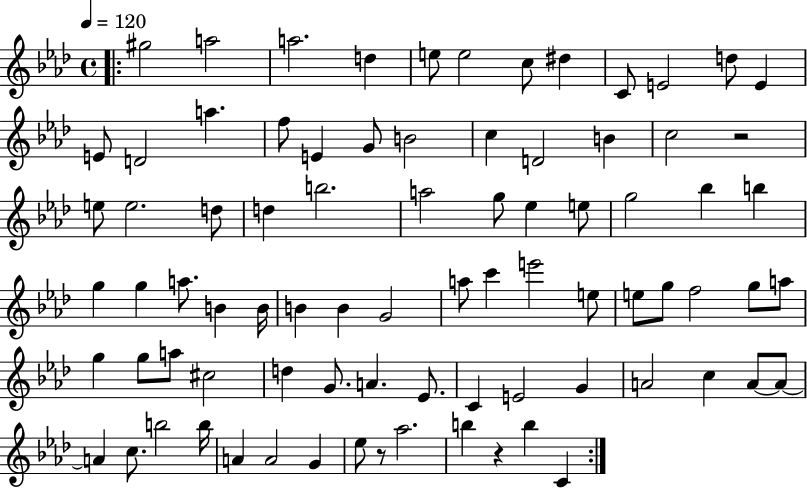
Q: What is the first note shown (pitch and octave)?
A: G#5